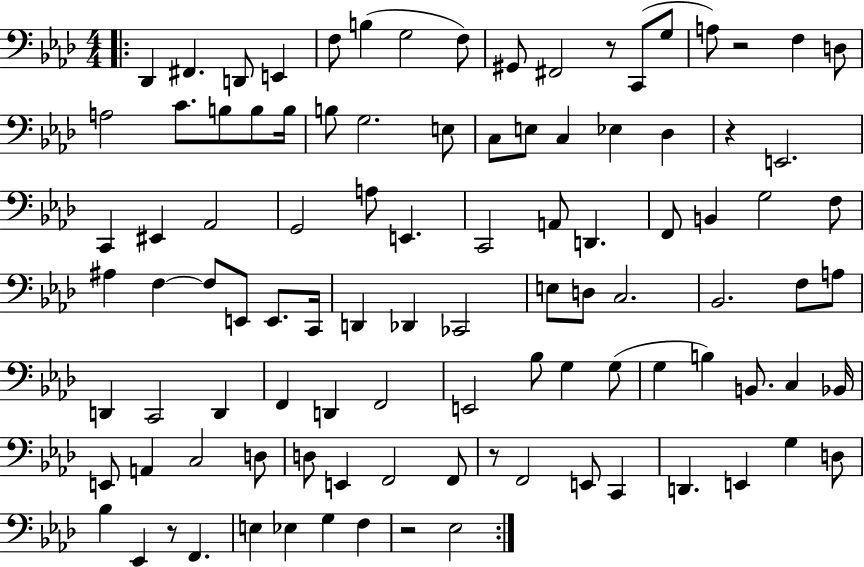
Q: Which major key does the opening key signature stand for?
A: Ab major